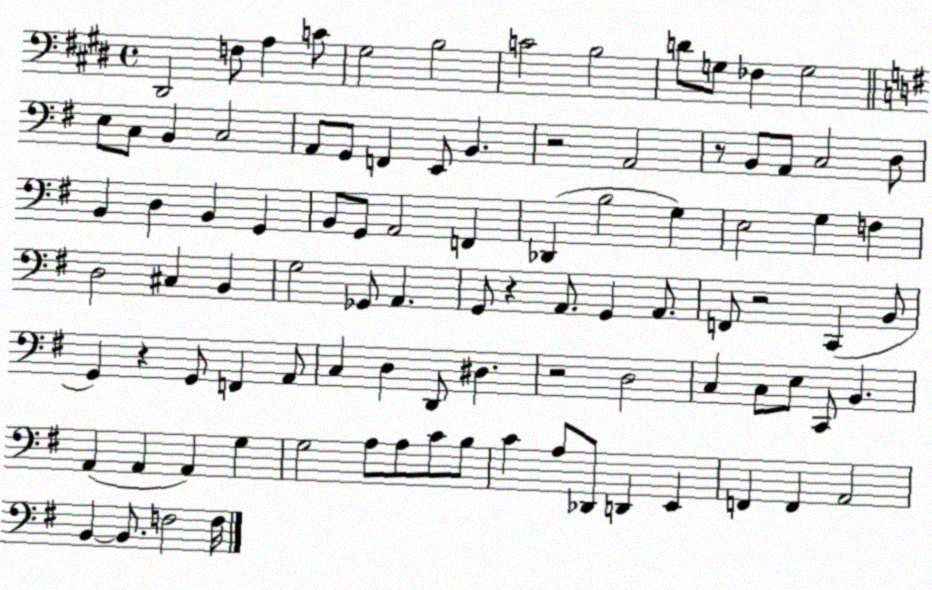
X:1
T:
M:C
L:1/8
K:E clef=bass
D,,4 =F, A,2 =C | G,4 B,4 | =C4 B,4 | =D =G, _F,2 =G,4 ||
K:G clef=bass
E, C, B,,2 C,4 | A,, G,, =F,,2 E,, B,,3 | z4 A,,4 | z B,, A,, C,4 D, |
B,,2 D,2 B,,2 G,,2 | B,, G,, A,,4 =F,,2 | (_D,,2 B,4 G,2) | E,4 G,2 =F,2 |
D,4 ^C,2 B,,2 | G,4 _G,, A,,3 | G,, z2 A,,3/2 G,,2 A,,3/2 | =F,, z4 (C,,2 B,, |
G,,2) z2 G,, =F,,2 A,, | C,2 D,2 D,, ^D,3 | z4 D,4 | C,2 C, E, C,, B,,3 |
(A,,2 A,,2 A,,2) G,2 | G,4 A, A, C B, | C2 A, _D,, =D,,2 E,,2 | =F,,2 =F,,2 A,,4 |
B,,2- B,,3/2 =F,4 =F,/2 |]